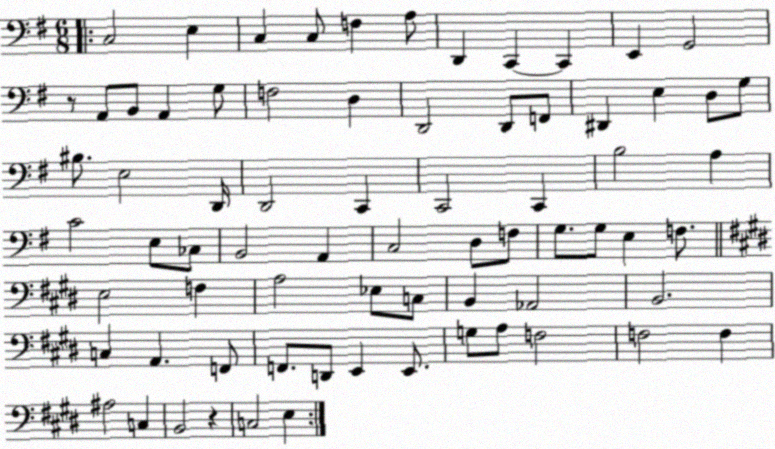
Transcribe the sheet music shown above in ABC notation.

X:1
T:
M:6/8
L:1/8
K:G clef=bass
|: C,4 E,2 | C,2 C, =F,2 A, | D,,2 C,,2- C,,2 | E,,2 G,,4 |
z A,, B,, A,,2 G, | =F,4 D,2 | D,,4 D,, =F,, | ^D,,2 E,2 =D, G, |
^B,3/2 E,4 D,,/2 | D,,4 C,,2 | C,,4 C,,2 | B,4 A,2 |
C4 E, _C, | B,,4 A,,2 | C,4 D, =F, | G,3/2 G, E,2 =F,3/2 ||
K:E clef=bass
E,4 =F,2 | A,4 _E, =C, | B,,2 _A,,4 | B,,6 |
=C,2 A,,3 =F,, | =F,,3/2 =D,, E,,2 E,,3/2 | =G, A, =F,4 | =F,4 =F,2 |
^A,4 =C,2 | B,,4 z2 | =C,4 E,2 :|